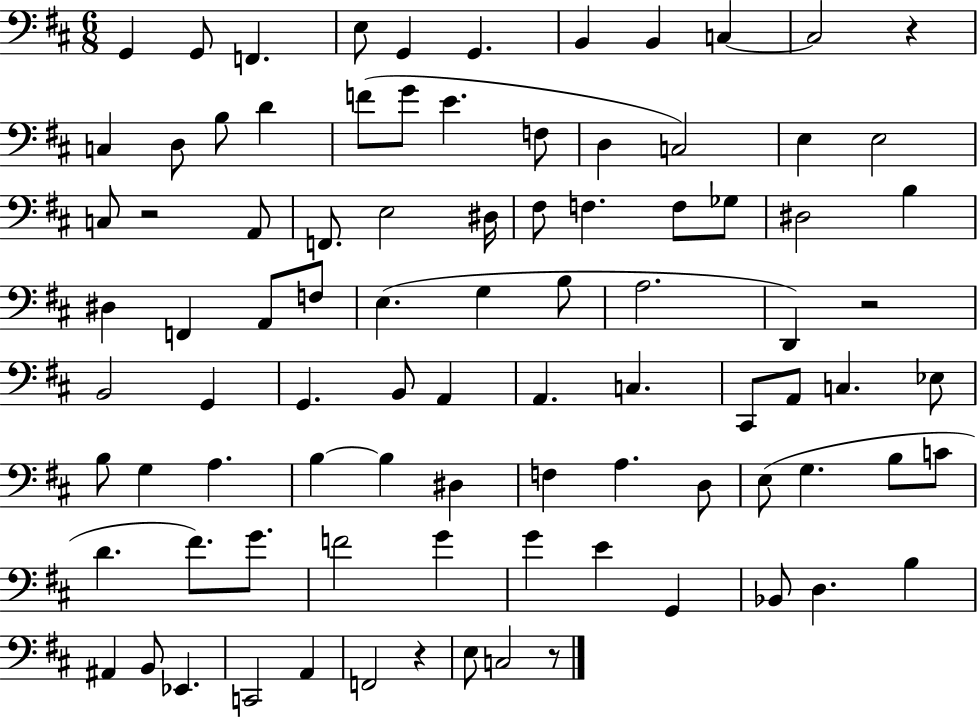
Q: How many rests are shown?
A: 5